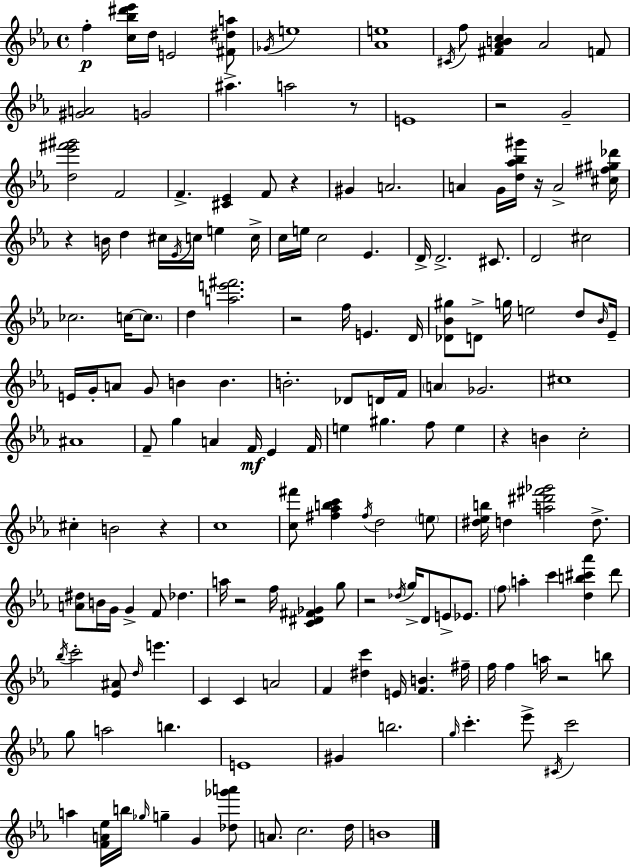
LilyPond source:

{
  \clef treble
  \time 4/4
  \defaultTimeSignature
  \key c \minor
  f''4-.\p <c'' bes'' dis''' ees'''>16 d''16 e'2 <fis' dis'' a''>8 | \acciaccatura { ges'16 } e''1 | <aes' e''>1 | \acciaccatura { cis'16 } f''8 <fis' aes' b' c''>4 aes'2 f'8 | \break <gis' a'>2 g'2 | ais''4.-> a''2 r8 | e'1 | r2 g'2-- | \break <d'' ees''' fis''' gis'''>2 f'2 | f'4.-> <cis' ees'>4 f'8 r4 | gis'4 a'2. | a'4 g'16 <d'' aes'' bes'' gis'''>16 r16 a'2-> <cis'' fis'' gis'' des'''>16 | \break r4 b'16 d''4 cis''16 \acciaccatura { ees'16 } c''16 e''4 c''16-> | c''16 e''16 c''2 ees'4. | d'16-> d'2.-> cis'8. | d'2 cis''2 | \break ces''2. c''16~ \parenthesize c''8. | d''4 <a'' e''' fis'''>2. | r2 f''16 e'4. d'16 | <des' bes' gis''>8 d'8-> g''16 e''2 d''8 \grace { bes'16 } ees'16-- | \break e'16 g'16-. a'8 g'8 b'4 b'4. | b'2.-. des'8 d'16 f'16 | \parenthesize a'4 ges'2. | cis''1 | \break ais'1 | f'8-- g''4 a'4 f'16\mf ees'4 f'16 | e''4 gis''4. f''8 e''4 | r4 b'4 c''2-. | \break cis''4-. b'2 r4 | c''1 | <c'' fis'''>8 <fis'' aes'' b'' c'''>4 \acciaccatura { fis''16 } d''2 \parenthesize e''8 | <dis'' ees'' b''>16 d''4 <a'' dis''' fis''' ges'''>2 d''8.-> | \break <a' dis''>8 b'16 g'16 g'4-> f'8 des''4. | a''16 r2 f''16 <c' dis' fis' ges'>4 g''8 | r2 \acciaccatura { des''16 } g''16-> d'8 e'8-> ees'8. | \parenthesize f''8 a''4-. c'''4 <d'' b'' cis''' aes'''>4 d'''8 | \break \acciaccatura { bes''16 } c'''2-. <ees' ais'>8 \grace { d''16 } e'''4. | c'4 c'4 a'2 | f'4 <dis'' c'''>4 e'16 <f' b'>4. fis''16-- | f''16 f''4 a''16 r2 b''8 | \break g''8 a''2 b''4. | e'1 | gis'4 b''2. | \grace { g''16 } c'''4.-. ees'''8-> \acciaccatura { cis'16 } c'''2 | \break a''4 <f' a' ees''>16 b''16 \grace { ges''16 } g''4-- g'4 <des'' ges''' a'''>8 | a'8. c''2. d''16 | b'1 | \bar "|."
}